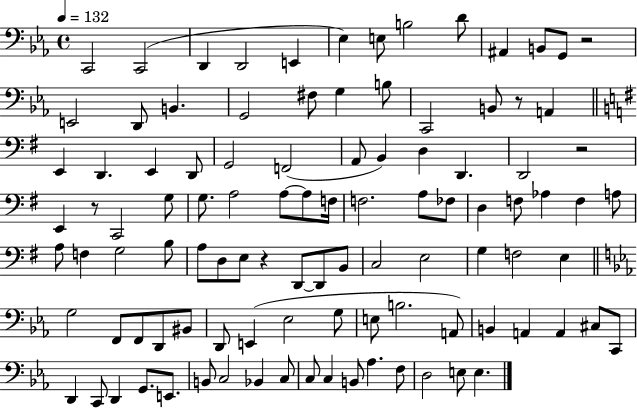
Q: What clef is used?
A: bass